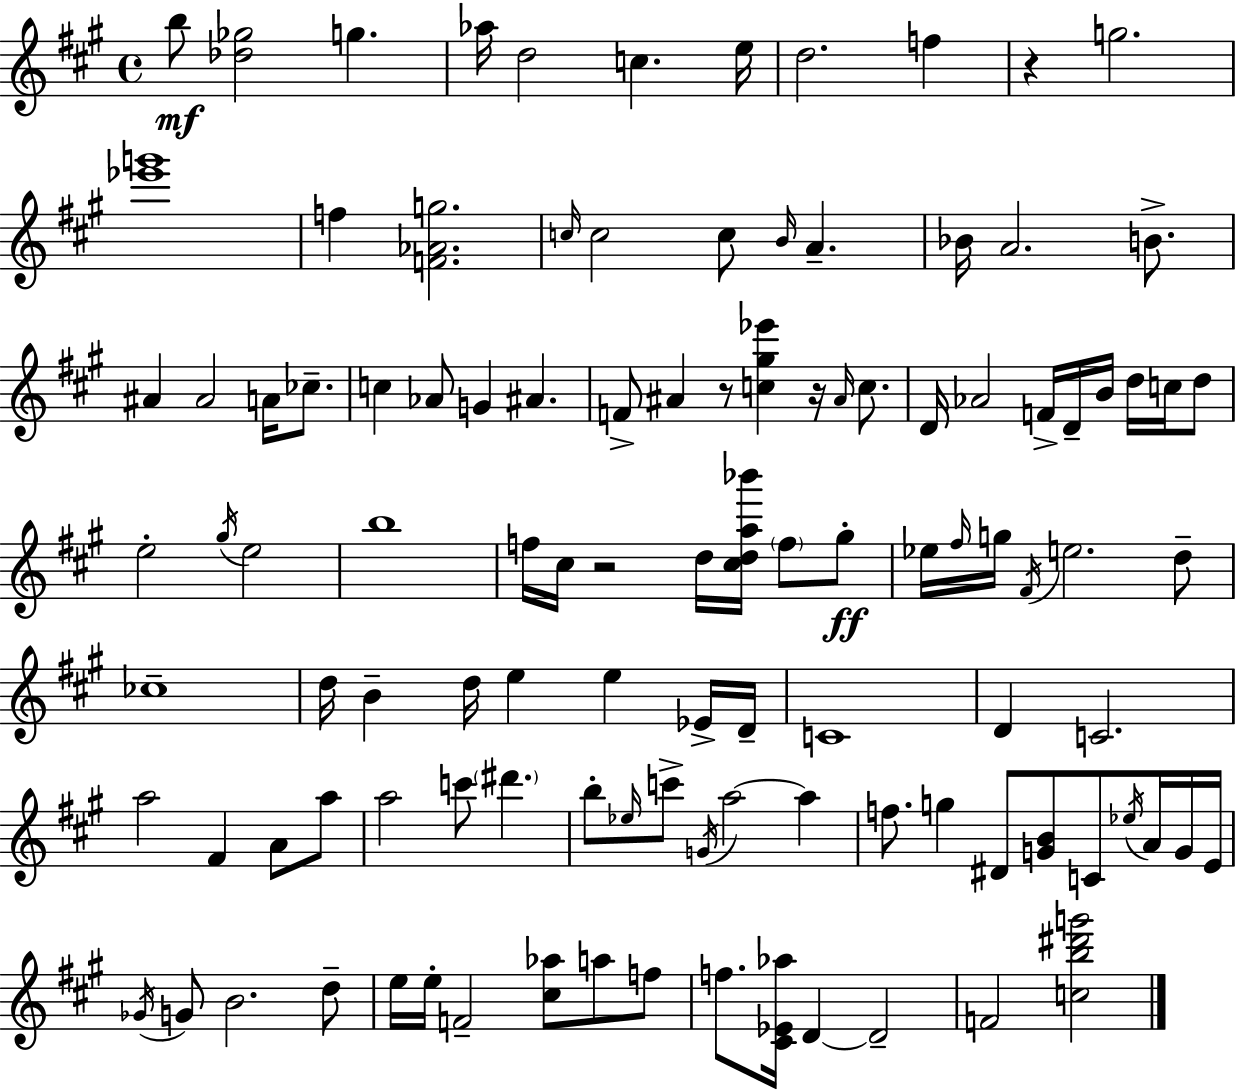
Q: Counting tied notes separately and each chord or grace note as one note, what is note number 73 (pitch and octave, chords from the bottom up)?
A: A5